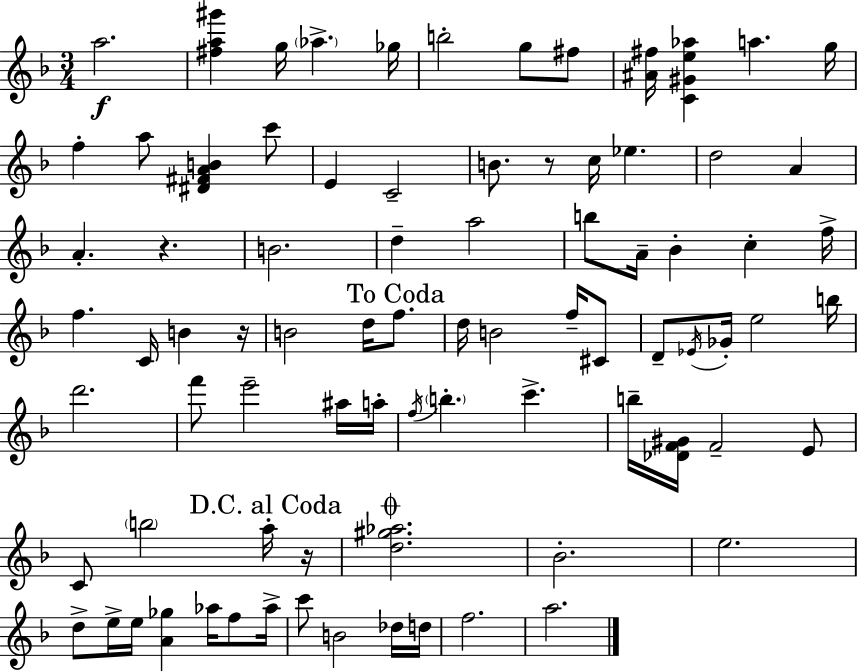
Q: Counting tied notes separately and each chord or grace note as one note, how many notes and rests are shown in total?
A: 82